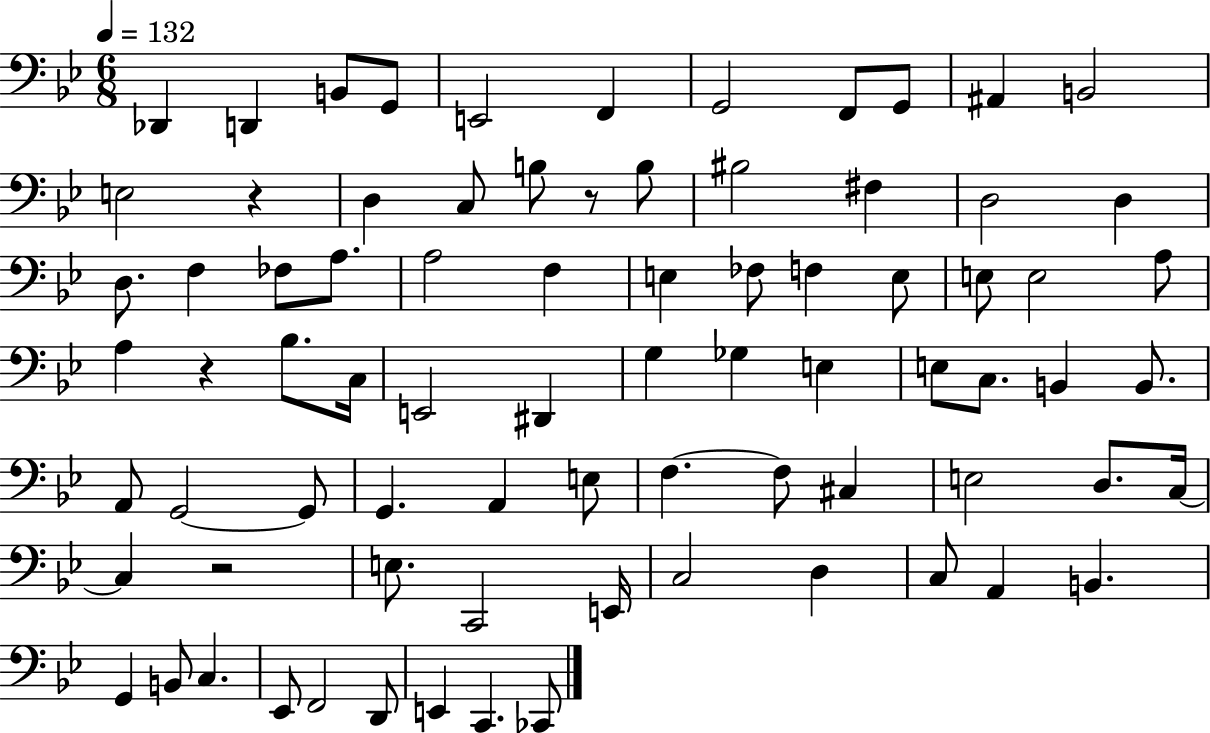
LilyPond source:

{
  \clef bass
  \numericTimeSignature
  \time 6/8
  \key bes \major
  \tempo 4 = 132
  des,4 d,4 b,8 g,8 | e,2 f,4 | g,2 f,8 g,8 | ais,4 b,2 | \break e2 r4 | d4 c8 b8 r8 b8 | bis2 fis4 | d2 d4 | \break d8. f4 fes8 a8. | a2 f4 | e4 fes8 f4 e8 | e8 e2 a8 | \break a4 r4 bes8. c16 | e,2 dis,4 | g4 ges4 e4 | e8 c8. b,4 b,8. | \break a,8 g,2~ g,8 | g,4. a,4 e8 | f4.~ f8 cis4 | e2 d8. c16~ | \break c4 r2 | e8. c,2 e,16 | c2 d4 | c8 a,4 b,4. | \break g,4 b,8 c4. | ees,8 f,2 d,8 | e,4 c,4. ces,8 | \bar "|."
}